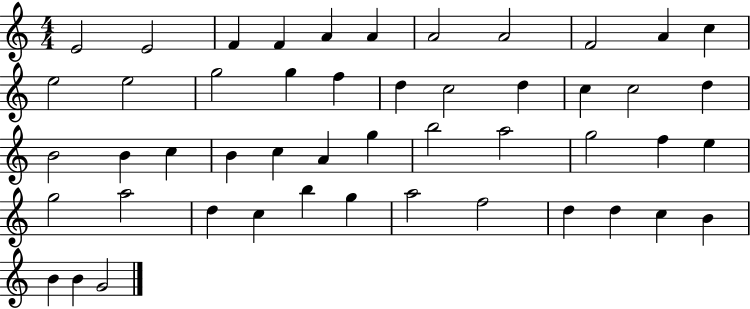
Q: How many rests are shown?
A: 0